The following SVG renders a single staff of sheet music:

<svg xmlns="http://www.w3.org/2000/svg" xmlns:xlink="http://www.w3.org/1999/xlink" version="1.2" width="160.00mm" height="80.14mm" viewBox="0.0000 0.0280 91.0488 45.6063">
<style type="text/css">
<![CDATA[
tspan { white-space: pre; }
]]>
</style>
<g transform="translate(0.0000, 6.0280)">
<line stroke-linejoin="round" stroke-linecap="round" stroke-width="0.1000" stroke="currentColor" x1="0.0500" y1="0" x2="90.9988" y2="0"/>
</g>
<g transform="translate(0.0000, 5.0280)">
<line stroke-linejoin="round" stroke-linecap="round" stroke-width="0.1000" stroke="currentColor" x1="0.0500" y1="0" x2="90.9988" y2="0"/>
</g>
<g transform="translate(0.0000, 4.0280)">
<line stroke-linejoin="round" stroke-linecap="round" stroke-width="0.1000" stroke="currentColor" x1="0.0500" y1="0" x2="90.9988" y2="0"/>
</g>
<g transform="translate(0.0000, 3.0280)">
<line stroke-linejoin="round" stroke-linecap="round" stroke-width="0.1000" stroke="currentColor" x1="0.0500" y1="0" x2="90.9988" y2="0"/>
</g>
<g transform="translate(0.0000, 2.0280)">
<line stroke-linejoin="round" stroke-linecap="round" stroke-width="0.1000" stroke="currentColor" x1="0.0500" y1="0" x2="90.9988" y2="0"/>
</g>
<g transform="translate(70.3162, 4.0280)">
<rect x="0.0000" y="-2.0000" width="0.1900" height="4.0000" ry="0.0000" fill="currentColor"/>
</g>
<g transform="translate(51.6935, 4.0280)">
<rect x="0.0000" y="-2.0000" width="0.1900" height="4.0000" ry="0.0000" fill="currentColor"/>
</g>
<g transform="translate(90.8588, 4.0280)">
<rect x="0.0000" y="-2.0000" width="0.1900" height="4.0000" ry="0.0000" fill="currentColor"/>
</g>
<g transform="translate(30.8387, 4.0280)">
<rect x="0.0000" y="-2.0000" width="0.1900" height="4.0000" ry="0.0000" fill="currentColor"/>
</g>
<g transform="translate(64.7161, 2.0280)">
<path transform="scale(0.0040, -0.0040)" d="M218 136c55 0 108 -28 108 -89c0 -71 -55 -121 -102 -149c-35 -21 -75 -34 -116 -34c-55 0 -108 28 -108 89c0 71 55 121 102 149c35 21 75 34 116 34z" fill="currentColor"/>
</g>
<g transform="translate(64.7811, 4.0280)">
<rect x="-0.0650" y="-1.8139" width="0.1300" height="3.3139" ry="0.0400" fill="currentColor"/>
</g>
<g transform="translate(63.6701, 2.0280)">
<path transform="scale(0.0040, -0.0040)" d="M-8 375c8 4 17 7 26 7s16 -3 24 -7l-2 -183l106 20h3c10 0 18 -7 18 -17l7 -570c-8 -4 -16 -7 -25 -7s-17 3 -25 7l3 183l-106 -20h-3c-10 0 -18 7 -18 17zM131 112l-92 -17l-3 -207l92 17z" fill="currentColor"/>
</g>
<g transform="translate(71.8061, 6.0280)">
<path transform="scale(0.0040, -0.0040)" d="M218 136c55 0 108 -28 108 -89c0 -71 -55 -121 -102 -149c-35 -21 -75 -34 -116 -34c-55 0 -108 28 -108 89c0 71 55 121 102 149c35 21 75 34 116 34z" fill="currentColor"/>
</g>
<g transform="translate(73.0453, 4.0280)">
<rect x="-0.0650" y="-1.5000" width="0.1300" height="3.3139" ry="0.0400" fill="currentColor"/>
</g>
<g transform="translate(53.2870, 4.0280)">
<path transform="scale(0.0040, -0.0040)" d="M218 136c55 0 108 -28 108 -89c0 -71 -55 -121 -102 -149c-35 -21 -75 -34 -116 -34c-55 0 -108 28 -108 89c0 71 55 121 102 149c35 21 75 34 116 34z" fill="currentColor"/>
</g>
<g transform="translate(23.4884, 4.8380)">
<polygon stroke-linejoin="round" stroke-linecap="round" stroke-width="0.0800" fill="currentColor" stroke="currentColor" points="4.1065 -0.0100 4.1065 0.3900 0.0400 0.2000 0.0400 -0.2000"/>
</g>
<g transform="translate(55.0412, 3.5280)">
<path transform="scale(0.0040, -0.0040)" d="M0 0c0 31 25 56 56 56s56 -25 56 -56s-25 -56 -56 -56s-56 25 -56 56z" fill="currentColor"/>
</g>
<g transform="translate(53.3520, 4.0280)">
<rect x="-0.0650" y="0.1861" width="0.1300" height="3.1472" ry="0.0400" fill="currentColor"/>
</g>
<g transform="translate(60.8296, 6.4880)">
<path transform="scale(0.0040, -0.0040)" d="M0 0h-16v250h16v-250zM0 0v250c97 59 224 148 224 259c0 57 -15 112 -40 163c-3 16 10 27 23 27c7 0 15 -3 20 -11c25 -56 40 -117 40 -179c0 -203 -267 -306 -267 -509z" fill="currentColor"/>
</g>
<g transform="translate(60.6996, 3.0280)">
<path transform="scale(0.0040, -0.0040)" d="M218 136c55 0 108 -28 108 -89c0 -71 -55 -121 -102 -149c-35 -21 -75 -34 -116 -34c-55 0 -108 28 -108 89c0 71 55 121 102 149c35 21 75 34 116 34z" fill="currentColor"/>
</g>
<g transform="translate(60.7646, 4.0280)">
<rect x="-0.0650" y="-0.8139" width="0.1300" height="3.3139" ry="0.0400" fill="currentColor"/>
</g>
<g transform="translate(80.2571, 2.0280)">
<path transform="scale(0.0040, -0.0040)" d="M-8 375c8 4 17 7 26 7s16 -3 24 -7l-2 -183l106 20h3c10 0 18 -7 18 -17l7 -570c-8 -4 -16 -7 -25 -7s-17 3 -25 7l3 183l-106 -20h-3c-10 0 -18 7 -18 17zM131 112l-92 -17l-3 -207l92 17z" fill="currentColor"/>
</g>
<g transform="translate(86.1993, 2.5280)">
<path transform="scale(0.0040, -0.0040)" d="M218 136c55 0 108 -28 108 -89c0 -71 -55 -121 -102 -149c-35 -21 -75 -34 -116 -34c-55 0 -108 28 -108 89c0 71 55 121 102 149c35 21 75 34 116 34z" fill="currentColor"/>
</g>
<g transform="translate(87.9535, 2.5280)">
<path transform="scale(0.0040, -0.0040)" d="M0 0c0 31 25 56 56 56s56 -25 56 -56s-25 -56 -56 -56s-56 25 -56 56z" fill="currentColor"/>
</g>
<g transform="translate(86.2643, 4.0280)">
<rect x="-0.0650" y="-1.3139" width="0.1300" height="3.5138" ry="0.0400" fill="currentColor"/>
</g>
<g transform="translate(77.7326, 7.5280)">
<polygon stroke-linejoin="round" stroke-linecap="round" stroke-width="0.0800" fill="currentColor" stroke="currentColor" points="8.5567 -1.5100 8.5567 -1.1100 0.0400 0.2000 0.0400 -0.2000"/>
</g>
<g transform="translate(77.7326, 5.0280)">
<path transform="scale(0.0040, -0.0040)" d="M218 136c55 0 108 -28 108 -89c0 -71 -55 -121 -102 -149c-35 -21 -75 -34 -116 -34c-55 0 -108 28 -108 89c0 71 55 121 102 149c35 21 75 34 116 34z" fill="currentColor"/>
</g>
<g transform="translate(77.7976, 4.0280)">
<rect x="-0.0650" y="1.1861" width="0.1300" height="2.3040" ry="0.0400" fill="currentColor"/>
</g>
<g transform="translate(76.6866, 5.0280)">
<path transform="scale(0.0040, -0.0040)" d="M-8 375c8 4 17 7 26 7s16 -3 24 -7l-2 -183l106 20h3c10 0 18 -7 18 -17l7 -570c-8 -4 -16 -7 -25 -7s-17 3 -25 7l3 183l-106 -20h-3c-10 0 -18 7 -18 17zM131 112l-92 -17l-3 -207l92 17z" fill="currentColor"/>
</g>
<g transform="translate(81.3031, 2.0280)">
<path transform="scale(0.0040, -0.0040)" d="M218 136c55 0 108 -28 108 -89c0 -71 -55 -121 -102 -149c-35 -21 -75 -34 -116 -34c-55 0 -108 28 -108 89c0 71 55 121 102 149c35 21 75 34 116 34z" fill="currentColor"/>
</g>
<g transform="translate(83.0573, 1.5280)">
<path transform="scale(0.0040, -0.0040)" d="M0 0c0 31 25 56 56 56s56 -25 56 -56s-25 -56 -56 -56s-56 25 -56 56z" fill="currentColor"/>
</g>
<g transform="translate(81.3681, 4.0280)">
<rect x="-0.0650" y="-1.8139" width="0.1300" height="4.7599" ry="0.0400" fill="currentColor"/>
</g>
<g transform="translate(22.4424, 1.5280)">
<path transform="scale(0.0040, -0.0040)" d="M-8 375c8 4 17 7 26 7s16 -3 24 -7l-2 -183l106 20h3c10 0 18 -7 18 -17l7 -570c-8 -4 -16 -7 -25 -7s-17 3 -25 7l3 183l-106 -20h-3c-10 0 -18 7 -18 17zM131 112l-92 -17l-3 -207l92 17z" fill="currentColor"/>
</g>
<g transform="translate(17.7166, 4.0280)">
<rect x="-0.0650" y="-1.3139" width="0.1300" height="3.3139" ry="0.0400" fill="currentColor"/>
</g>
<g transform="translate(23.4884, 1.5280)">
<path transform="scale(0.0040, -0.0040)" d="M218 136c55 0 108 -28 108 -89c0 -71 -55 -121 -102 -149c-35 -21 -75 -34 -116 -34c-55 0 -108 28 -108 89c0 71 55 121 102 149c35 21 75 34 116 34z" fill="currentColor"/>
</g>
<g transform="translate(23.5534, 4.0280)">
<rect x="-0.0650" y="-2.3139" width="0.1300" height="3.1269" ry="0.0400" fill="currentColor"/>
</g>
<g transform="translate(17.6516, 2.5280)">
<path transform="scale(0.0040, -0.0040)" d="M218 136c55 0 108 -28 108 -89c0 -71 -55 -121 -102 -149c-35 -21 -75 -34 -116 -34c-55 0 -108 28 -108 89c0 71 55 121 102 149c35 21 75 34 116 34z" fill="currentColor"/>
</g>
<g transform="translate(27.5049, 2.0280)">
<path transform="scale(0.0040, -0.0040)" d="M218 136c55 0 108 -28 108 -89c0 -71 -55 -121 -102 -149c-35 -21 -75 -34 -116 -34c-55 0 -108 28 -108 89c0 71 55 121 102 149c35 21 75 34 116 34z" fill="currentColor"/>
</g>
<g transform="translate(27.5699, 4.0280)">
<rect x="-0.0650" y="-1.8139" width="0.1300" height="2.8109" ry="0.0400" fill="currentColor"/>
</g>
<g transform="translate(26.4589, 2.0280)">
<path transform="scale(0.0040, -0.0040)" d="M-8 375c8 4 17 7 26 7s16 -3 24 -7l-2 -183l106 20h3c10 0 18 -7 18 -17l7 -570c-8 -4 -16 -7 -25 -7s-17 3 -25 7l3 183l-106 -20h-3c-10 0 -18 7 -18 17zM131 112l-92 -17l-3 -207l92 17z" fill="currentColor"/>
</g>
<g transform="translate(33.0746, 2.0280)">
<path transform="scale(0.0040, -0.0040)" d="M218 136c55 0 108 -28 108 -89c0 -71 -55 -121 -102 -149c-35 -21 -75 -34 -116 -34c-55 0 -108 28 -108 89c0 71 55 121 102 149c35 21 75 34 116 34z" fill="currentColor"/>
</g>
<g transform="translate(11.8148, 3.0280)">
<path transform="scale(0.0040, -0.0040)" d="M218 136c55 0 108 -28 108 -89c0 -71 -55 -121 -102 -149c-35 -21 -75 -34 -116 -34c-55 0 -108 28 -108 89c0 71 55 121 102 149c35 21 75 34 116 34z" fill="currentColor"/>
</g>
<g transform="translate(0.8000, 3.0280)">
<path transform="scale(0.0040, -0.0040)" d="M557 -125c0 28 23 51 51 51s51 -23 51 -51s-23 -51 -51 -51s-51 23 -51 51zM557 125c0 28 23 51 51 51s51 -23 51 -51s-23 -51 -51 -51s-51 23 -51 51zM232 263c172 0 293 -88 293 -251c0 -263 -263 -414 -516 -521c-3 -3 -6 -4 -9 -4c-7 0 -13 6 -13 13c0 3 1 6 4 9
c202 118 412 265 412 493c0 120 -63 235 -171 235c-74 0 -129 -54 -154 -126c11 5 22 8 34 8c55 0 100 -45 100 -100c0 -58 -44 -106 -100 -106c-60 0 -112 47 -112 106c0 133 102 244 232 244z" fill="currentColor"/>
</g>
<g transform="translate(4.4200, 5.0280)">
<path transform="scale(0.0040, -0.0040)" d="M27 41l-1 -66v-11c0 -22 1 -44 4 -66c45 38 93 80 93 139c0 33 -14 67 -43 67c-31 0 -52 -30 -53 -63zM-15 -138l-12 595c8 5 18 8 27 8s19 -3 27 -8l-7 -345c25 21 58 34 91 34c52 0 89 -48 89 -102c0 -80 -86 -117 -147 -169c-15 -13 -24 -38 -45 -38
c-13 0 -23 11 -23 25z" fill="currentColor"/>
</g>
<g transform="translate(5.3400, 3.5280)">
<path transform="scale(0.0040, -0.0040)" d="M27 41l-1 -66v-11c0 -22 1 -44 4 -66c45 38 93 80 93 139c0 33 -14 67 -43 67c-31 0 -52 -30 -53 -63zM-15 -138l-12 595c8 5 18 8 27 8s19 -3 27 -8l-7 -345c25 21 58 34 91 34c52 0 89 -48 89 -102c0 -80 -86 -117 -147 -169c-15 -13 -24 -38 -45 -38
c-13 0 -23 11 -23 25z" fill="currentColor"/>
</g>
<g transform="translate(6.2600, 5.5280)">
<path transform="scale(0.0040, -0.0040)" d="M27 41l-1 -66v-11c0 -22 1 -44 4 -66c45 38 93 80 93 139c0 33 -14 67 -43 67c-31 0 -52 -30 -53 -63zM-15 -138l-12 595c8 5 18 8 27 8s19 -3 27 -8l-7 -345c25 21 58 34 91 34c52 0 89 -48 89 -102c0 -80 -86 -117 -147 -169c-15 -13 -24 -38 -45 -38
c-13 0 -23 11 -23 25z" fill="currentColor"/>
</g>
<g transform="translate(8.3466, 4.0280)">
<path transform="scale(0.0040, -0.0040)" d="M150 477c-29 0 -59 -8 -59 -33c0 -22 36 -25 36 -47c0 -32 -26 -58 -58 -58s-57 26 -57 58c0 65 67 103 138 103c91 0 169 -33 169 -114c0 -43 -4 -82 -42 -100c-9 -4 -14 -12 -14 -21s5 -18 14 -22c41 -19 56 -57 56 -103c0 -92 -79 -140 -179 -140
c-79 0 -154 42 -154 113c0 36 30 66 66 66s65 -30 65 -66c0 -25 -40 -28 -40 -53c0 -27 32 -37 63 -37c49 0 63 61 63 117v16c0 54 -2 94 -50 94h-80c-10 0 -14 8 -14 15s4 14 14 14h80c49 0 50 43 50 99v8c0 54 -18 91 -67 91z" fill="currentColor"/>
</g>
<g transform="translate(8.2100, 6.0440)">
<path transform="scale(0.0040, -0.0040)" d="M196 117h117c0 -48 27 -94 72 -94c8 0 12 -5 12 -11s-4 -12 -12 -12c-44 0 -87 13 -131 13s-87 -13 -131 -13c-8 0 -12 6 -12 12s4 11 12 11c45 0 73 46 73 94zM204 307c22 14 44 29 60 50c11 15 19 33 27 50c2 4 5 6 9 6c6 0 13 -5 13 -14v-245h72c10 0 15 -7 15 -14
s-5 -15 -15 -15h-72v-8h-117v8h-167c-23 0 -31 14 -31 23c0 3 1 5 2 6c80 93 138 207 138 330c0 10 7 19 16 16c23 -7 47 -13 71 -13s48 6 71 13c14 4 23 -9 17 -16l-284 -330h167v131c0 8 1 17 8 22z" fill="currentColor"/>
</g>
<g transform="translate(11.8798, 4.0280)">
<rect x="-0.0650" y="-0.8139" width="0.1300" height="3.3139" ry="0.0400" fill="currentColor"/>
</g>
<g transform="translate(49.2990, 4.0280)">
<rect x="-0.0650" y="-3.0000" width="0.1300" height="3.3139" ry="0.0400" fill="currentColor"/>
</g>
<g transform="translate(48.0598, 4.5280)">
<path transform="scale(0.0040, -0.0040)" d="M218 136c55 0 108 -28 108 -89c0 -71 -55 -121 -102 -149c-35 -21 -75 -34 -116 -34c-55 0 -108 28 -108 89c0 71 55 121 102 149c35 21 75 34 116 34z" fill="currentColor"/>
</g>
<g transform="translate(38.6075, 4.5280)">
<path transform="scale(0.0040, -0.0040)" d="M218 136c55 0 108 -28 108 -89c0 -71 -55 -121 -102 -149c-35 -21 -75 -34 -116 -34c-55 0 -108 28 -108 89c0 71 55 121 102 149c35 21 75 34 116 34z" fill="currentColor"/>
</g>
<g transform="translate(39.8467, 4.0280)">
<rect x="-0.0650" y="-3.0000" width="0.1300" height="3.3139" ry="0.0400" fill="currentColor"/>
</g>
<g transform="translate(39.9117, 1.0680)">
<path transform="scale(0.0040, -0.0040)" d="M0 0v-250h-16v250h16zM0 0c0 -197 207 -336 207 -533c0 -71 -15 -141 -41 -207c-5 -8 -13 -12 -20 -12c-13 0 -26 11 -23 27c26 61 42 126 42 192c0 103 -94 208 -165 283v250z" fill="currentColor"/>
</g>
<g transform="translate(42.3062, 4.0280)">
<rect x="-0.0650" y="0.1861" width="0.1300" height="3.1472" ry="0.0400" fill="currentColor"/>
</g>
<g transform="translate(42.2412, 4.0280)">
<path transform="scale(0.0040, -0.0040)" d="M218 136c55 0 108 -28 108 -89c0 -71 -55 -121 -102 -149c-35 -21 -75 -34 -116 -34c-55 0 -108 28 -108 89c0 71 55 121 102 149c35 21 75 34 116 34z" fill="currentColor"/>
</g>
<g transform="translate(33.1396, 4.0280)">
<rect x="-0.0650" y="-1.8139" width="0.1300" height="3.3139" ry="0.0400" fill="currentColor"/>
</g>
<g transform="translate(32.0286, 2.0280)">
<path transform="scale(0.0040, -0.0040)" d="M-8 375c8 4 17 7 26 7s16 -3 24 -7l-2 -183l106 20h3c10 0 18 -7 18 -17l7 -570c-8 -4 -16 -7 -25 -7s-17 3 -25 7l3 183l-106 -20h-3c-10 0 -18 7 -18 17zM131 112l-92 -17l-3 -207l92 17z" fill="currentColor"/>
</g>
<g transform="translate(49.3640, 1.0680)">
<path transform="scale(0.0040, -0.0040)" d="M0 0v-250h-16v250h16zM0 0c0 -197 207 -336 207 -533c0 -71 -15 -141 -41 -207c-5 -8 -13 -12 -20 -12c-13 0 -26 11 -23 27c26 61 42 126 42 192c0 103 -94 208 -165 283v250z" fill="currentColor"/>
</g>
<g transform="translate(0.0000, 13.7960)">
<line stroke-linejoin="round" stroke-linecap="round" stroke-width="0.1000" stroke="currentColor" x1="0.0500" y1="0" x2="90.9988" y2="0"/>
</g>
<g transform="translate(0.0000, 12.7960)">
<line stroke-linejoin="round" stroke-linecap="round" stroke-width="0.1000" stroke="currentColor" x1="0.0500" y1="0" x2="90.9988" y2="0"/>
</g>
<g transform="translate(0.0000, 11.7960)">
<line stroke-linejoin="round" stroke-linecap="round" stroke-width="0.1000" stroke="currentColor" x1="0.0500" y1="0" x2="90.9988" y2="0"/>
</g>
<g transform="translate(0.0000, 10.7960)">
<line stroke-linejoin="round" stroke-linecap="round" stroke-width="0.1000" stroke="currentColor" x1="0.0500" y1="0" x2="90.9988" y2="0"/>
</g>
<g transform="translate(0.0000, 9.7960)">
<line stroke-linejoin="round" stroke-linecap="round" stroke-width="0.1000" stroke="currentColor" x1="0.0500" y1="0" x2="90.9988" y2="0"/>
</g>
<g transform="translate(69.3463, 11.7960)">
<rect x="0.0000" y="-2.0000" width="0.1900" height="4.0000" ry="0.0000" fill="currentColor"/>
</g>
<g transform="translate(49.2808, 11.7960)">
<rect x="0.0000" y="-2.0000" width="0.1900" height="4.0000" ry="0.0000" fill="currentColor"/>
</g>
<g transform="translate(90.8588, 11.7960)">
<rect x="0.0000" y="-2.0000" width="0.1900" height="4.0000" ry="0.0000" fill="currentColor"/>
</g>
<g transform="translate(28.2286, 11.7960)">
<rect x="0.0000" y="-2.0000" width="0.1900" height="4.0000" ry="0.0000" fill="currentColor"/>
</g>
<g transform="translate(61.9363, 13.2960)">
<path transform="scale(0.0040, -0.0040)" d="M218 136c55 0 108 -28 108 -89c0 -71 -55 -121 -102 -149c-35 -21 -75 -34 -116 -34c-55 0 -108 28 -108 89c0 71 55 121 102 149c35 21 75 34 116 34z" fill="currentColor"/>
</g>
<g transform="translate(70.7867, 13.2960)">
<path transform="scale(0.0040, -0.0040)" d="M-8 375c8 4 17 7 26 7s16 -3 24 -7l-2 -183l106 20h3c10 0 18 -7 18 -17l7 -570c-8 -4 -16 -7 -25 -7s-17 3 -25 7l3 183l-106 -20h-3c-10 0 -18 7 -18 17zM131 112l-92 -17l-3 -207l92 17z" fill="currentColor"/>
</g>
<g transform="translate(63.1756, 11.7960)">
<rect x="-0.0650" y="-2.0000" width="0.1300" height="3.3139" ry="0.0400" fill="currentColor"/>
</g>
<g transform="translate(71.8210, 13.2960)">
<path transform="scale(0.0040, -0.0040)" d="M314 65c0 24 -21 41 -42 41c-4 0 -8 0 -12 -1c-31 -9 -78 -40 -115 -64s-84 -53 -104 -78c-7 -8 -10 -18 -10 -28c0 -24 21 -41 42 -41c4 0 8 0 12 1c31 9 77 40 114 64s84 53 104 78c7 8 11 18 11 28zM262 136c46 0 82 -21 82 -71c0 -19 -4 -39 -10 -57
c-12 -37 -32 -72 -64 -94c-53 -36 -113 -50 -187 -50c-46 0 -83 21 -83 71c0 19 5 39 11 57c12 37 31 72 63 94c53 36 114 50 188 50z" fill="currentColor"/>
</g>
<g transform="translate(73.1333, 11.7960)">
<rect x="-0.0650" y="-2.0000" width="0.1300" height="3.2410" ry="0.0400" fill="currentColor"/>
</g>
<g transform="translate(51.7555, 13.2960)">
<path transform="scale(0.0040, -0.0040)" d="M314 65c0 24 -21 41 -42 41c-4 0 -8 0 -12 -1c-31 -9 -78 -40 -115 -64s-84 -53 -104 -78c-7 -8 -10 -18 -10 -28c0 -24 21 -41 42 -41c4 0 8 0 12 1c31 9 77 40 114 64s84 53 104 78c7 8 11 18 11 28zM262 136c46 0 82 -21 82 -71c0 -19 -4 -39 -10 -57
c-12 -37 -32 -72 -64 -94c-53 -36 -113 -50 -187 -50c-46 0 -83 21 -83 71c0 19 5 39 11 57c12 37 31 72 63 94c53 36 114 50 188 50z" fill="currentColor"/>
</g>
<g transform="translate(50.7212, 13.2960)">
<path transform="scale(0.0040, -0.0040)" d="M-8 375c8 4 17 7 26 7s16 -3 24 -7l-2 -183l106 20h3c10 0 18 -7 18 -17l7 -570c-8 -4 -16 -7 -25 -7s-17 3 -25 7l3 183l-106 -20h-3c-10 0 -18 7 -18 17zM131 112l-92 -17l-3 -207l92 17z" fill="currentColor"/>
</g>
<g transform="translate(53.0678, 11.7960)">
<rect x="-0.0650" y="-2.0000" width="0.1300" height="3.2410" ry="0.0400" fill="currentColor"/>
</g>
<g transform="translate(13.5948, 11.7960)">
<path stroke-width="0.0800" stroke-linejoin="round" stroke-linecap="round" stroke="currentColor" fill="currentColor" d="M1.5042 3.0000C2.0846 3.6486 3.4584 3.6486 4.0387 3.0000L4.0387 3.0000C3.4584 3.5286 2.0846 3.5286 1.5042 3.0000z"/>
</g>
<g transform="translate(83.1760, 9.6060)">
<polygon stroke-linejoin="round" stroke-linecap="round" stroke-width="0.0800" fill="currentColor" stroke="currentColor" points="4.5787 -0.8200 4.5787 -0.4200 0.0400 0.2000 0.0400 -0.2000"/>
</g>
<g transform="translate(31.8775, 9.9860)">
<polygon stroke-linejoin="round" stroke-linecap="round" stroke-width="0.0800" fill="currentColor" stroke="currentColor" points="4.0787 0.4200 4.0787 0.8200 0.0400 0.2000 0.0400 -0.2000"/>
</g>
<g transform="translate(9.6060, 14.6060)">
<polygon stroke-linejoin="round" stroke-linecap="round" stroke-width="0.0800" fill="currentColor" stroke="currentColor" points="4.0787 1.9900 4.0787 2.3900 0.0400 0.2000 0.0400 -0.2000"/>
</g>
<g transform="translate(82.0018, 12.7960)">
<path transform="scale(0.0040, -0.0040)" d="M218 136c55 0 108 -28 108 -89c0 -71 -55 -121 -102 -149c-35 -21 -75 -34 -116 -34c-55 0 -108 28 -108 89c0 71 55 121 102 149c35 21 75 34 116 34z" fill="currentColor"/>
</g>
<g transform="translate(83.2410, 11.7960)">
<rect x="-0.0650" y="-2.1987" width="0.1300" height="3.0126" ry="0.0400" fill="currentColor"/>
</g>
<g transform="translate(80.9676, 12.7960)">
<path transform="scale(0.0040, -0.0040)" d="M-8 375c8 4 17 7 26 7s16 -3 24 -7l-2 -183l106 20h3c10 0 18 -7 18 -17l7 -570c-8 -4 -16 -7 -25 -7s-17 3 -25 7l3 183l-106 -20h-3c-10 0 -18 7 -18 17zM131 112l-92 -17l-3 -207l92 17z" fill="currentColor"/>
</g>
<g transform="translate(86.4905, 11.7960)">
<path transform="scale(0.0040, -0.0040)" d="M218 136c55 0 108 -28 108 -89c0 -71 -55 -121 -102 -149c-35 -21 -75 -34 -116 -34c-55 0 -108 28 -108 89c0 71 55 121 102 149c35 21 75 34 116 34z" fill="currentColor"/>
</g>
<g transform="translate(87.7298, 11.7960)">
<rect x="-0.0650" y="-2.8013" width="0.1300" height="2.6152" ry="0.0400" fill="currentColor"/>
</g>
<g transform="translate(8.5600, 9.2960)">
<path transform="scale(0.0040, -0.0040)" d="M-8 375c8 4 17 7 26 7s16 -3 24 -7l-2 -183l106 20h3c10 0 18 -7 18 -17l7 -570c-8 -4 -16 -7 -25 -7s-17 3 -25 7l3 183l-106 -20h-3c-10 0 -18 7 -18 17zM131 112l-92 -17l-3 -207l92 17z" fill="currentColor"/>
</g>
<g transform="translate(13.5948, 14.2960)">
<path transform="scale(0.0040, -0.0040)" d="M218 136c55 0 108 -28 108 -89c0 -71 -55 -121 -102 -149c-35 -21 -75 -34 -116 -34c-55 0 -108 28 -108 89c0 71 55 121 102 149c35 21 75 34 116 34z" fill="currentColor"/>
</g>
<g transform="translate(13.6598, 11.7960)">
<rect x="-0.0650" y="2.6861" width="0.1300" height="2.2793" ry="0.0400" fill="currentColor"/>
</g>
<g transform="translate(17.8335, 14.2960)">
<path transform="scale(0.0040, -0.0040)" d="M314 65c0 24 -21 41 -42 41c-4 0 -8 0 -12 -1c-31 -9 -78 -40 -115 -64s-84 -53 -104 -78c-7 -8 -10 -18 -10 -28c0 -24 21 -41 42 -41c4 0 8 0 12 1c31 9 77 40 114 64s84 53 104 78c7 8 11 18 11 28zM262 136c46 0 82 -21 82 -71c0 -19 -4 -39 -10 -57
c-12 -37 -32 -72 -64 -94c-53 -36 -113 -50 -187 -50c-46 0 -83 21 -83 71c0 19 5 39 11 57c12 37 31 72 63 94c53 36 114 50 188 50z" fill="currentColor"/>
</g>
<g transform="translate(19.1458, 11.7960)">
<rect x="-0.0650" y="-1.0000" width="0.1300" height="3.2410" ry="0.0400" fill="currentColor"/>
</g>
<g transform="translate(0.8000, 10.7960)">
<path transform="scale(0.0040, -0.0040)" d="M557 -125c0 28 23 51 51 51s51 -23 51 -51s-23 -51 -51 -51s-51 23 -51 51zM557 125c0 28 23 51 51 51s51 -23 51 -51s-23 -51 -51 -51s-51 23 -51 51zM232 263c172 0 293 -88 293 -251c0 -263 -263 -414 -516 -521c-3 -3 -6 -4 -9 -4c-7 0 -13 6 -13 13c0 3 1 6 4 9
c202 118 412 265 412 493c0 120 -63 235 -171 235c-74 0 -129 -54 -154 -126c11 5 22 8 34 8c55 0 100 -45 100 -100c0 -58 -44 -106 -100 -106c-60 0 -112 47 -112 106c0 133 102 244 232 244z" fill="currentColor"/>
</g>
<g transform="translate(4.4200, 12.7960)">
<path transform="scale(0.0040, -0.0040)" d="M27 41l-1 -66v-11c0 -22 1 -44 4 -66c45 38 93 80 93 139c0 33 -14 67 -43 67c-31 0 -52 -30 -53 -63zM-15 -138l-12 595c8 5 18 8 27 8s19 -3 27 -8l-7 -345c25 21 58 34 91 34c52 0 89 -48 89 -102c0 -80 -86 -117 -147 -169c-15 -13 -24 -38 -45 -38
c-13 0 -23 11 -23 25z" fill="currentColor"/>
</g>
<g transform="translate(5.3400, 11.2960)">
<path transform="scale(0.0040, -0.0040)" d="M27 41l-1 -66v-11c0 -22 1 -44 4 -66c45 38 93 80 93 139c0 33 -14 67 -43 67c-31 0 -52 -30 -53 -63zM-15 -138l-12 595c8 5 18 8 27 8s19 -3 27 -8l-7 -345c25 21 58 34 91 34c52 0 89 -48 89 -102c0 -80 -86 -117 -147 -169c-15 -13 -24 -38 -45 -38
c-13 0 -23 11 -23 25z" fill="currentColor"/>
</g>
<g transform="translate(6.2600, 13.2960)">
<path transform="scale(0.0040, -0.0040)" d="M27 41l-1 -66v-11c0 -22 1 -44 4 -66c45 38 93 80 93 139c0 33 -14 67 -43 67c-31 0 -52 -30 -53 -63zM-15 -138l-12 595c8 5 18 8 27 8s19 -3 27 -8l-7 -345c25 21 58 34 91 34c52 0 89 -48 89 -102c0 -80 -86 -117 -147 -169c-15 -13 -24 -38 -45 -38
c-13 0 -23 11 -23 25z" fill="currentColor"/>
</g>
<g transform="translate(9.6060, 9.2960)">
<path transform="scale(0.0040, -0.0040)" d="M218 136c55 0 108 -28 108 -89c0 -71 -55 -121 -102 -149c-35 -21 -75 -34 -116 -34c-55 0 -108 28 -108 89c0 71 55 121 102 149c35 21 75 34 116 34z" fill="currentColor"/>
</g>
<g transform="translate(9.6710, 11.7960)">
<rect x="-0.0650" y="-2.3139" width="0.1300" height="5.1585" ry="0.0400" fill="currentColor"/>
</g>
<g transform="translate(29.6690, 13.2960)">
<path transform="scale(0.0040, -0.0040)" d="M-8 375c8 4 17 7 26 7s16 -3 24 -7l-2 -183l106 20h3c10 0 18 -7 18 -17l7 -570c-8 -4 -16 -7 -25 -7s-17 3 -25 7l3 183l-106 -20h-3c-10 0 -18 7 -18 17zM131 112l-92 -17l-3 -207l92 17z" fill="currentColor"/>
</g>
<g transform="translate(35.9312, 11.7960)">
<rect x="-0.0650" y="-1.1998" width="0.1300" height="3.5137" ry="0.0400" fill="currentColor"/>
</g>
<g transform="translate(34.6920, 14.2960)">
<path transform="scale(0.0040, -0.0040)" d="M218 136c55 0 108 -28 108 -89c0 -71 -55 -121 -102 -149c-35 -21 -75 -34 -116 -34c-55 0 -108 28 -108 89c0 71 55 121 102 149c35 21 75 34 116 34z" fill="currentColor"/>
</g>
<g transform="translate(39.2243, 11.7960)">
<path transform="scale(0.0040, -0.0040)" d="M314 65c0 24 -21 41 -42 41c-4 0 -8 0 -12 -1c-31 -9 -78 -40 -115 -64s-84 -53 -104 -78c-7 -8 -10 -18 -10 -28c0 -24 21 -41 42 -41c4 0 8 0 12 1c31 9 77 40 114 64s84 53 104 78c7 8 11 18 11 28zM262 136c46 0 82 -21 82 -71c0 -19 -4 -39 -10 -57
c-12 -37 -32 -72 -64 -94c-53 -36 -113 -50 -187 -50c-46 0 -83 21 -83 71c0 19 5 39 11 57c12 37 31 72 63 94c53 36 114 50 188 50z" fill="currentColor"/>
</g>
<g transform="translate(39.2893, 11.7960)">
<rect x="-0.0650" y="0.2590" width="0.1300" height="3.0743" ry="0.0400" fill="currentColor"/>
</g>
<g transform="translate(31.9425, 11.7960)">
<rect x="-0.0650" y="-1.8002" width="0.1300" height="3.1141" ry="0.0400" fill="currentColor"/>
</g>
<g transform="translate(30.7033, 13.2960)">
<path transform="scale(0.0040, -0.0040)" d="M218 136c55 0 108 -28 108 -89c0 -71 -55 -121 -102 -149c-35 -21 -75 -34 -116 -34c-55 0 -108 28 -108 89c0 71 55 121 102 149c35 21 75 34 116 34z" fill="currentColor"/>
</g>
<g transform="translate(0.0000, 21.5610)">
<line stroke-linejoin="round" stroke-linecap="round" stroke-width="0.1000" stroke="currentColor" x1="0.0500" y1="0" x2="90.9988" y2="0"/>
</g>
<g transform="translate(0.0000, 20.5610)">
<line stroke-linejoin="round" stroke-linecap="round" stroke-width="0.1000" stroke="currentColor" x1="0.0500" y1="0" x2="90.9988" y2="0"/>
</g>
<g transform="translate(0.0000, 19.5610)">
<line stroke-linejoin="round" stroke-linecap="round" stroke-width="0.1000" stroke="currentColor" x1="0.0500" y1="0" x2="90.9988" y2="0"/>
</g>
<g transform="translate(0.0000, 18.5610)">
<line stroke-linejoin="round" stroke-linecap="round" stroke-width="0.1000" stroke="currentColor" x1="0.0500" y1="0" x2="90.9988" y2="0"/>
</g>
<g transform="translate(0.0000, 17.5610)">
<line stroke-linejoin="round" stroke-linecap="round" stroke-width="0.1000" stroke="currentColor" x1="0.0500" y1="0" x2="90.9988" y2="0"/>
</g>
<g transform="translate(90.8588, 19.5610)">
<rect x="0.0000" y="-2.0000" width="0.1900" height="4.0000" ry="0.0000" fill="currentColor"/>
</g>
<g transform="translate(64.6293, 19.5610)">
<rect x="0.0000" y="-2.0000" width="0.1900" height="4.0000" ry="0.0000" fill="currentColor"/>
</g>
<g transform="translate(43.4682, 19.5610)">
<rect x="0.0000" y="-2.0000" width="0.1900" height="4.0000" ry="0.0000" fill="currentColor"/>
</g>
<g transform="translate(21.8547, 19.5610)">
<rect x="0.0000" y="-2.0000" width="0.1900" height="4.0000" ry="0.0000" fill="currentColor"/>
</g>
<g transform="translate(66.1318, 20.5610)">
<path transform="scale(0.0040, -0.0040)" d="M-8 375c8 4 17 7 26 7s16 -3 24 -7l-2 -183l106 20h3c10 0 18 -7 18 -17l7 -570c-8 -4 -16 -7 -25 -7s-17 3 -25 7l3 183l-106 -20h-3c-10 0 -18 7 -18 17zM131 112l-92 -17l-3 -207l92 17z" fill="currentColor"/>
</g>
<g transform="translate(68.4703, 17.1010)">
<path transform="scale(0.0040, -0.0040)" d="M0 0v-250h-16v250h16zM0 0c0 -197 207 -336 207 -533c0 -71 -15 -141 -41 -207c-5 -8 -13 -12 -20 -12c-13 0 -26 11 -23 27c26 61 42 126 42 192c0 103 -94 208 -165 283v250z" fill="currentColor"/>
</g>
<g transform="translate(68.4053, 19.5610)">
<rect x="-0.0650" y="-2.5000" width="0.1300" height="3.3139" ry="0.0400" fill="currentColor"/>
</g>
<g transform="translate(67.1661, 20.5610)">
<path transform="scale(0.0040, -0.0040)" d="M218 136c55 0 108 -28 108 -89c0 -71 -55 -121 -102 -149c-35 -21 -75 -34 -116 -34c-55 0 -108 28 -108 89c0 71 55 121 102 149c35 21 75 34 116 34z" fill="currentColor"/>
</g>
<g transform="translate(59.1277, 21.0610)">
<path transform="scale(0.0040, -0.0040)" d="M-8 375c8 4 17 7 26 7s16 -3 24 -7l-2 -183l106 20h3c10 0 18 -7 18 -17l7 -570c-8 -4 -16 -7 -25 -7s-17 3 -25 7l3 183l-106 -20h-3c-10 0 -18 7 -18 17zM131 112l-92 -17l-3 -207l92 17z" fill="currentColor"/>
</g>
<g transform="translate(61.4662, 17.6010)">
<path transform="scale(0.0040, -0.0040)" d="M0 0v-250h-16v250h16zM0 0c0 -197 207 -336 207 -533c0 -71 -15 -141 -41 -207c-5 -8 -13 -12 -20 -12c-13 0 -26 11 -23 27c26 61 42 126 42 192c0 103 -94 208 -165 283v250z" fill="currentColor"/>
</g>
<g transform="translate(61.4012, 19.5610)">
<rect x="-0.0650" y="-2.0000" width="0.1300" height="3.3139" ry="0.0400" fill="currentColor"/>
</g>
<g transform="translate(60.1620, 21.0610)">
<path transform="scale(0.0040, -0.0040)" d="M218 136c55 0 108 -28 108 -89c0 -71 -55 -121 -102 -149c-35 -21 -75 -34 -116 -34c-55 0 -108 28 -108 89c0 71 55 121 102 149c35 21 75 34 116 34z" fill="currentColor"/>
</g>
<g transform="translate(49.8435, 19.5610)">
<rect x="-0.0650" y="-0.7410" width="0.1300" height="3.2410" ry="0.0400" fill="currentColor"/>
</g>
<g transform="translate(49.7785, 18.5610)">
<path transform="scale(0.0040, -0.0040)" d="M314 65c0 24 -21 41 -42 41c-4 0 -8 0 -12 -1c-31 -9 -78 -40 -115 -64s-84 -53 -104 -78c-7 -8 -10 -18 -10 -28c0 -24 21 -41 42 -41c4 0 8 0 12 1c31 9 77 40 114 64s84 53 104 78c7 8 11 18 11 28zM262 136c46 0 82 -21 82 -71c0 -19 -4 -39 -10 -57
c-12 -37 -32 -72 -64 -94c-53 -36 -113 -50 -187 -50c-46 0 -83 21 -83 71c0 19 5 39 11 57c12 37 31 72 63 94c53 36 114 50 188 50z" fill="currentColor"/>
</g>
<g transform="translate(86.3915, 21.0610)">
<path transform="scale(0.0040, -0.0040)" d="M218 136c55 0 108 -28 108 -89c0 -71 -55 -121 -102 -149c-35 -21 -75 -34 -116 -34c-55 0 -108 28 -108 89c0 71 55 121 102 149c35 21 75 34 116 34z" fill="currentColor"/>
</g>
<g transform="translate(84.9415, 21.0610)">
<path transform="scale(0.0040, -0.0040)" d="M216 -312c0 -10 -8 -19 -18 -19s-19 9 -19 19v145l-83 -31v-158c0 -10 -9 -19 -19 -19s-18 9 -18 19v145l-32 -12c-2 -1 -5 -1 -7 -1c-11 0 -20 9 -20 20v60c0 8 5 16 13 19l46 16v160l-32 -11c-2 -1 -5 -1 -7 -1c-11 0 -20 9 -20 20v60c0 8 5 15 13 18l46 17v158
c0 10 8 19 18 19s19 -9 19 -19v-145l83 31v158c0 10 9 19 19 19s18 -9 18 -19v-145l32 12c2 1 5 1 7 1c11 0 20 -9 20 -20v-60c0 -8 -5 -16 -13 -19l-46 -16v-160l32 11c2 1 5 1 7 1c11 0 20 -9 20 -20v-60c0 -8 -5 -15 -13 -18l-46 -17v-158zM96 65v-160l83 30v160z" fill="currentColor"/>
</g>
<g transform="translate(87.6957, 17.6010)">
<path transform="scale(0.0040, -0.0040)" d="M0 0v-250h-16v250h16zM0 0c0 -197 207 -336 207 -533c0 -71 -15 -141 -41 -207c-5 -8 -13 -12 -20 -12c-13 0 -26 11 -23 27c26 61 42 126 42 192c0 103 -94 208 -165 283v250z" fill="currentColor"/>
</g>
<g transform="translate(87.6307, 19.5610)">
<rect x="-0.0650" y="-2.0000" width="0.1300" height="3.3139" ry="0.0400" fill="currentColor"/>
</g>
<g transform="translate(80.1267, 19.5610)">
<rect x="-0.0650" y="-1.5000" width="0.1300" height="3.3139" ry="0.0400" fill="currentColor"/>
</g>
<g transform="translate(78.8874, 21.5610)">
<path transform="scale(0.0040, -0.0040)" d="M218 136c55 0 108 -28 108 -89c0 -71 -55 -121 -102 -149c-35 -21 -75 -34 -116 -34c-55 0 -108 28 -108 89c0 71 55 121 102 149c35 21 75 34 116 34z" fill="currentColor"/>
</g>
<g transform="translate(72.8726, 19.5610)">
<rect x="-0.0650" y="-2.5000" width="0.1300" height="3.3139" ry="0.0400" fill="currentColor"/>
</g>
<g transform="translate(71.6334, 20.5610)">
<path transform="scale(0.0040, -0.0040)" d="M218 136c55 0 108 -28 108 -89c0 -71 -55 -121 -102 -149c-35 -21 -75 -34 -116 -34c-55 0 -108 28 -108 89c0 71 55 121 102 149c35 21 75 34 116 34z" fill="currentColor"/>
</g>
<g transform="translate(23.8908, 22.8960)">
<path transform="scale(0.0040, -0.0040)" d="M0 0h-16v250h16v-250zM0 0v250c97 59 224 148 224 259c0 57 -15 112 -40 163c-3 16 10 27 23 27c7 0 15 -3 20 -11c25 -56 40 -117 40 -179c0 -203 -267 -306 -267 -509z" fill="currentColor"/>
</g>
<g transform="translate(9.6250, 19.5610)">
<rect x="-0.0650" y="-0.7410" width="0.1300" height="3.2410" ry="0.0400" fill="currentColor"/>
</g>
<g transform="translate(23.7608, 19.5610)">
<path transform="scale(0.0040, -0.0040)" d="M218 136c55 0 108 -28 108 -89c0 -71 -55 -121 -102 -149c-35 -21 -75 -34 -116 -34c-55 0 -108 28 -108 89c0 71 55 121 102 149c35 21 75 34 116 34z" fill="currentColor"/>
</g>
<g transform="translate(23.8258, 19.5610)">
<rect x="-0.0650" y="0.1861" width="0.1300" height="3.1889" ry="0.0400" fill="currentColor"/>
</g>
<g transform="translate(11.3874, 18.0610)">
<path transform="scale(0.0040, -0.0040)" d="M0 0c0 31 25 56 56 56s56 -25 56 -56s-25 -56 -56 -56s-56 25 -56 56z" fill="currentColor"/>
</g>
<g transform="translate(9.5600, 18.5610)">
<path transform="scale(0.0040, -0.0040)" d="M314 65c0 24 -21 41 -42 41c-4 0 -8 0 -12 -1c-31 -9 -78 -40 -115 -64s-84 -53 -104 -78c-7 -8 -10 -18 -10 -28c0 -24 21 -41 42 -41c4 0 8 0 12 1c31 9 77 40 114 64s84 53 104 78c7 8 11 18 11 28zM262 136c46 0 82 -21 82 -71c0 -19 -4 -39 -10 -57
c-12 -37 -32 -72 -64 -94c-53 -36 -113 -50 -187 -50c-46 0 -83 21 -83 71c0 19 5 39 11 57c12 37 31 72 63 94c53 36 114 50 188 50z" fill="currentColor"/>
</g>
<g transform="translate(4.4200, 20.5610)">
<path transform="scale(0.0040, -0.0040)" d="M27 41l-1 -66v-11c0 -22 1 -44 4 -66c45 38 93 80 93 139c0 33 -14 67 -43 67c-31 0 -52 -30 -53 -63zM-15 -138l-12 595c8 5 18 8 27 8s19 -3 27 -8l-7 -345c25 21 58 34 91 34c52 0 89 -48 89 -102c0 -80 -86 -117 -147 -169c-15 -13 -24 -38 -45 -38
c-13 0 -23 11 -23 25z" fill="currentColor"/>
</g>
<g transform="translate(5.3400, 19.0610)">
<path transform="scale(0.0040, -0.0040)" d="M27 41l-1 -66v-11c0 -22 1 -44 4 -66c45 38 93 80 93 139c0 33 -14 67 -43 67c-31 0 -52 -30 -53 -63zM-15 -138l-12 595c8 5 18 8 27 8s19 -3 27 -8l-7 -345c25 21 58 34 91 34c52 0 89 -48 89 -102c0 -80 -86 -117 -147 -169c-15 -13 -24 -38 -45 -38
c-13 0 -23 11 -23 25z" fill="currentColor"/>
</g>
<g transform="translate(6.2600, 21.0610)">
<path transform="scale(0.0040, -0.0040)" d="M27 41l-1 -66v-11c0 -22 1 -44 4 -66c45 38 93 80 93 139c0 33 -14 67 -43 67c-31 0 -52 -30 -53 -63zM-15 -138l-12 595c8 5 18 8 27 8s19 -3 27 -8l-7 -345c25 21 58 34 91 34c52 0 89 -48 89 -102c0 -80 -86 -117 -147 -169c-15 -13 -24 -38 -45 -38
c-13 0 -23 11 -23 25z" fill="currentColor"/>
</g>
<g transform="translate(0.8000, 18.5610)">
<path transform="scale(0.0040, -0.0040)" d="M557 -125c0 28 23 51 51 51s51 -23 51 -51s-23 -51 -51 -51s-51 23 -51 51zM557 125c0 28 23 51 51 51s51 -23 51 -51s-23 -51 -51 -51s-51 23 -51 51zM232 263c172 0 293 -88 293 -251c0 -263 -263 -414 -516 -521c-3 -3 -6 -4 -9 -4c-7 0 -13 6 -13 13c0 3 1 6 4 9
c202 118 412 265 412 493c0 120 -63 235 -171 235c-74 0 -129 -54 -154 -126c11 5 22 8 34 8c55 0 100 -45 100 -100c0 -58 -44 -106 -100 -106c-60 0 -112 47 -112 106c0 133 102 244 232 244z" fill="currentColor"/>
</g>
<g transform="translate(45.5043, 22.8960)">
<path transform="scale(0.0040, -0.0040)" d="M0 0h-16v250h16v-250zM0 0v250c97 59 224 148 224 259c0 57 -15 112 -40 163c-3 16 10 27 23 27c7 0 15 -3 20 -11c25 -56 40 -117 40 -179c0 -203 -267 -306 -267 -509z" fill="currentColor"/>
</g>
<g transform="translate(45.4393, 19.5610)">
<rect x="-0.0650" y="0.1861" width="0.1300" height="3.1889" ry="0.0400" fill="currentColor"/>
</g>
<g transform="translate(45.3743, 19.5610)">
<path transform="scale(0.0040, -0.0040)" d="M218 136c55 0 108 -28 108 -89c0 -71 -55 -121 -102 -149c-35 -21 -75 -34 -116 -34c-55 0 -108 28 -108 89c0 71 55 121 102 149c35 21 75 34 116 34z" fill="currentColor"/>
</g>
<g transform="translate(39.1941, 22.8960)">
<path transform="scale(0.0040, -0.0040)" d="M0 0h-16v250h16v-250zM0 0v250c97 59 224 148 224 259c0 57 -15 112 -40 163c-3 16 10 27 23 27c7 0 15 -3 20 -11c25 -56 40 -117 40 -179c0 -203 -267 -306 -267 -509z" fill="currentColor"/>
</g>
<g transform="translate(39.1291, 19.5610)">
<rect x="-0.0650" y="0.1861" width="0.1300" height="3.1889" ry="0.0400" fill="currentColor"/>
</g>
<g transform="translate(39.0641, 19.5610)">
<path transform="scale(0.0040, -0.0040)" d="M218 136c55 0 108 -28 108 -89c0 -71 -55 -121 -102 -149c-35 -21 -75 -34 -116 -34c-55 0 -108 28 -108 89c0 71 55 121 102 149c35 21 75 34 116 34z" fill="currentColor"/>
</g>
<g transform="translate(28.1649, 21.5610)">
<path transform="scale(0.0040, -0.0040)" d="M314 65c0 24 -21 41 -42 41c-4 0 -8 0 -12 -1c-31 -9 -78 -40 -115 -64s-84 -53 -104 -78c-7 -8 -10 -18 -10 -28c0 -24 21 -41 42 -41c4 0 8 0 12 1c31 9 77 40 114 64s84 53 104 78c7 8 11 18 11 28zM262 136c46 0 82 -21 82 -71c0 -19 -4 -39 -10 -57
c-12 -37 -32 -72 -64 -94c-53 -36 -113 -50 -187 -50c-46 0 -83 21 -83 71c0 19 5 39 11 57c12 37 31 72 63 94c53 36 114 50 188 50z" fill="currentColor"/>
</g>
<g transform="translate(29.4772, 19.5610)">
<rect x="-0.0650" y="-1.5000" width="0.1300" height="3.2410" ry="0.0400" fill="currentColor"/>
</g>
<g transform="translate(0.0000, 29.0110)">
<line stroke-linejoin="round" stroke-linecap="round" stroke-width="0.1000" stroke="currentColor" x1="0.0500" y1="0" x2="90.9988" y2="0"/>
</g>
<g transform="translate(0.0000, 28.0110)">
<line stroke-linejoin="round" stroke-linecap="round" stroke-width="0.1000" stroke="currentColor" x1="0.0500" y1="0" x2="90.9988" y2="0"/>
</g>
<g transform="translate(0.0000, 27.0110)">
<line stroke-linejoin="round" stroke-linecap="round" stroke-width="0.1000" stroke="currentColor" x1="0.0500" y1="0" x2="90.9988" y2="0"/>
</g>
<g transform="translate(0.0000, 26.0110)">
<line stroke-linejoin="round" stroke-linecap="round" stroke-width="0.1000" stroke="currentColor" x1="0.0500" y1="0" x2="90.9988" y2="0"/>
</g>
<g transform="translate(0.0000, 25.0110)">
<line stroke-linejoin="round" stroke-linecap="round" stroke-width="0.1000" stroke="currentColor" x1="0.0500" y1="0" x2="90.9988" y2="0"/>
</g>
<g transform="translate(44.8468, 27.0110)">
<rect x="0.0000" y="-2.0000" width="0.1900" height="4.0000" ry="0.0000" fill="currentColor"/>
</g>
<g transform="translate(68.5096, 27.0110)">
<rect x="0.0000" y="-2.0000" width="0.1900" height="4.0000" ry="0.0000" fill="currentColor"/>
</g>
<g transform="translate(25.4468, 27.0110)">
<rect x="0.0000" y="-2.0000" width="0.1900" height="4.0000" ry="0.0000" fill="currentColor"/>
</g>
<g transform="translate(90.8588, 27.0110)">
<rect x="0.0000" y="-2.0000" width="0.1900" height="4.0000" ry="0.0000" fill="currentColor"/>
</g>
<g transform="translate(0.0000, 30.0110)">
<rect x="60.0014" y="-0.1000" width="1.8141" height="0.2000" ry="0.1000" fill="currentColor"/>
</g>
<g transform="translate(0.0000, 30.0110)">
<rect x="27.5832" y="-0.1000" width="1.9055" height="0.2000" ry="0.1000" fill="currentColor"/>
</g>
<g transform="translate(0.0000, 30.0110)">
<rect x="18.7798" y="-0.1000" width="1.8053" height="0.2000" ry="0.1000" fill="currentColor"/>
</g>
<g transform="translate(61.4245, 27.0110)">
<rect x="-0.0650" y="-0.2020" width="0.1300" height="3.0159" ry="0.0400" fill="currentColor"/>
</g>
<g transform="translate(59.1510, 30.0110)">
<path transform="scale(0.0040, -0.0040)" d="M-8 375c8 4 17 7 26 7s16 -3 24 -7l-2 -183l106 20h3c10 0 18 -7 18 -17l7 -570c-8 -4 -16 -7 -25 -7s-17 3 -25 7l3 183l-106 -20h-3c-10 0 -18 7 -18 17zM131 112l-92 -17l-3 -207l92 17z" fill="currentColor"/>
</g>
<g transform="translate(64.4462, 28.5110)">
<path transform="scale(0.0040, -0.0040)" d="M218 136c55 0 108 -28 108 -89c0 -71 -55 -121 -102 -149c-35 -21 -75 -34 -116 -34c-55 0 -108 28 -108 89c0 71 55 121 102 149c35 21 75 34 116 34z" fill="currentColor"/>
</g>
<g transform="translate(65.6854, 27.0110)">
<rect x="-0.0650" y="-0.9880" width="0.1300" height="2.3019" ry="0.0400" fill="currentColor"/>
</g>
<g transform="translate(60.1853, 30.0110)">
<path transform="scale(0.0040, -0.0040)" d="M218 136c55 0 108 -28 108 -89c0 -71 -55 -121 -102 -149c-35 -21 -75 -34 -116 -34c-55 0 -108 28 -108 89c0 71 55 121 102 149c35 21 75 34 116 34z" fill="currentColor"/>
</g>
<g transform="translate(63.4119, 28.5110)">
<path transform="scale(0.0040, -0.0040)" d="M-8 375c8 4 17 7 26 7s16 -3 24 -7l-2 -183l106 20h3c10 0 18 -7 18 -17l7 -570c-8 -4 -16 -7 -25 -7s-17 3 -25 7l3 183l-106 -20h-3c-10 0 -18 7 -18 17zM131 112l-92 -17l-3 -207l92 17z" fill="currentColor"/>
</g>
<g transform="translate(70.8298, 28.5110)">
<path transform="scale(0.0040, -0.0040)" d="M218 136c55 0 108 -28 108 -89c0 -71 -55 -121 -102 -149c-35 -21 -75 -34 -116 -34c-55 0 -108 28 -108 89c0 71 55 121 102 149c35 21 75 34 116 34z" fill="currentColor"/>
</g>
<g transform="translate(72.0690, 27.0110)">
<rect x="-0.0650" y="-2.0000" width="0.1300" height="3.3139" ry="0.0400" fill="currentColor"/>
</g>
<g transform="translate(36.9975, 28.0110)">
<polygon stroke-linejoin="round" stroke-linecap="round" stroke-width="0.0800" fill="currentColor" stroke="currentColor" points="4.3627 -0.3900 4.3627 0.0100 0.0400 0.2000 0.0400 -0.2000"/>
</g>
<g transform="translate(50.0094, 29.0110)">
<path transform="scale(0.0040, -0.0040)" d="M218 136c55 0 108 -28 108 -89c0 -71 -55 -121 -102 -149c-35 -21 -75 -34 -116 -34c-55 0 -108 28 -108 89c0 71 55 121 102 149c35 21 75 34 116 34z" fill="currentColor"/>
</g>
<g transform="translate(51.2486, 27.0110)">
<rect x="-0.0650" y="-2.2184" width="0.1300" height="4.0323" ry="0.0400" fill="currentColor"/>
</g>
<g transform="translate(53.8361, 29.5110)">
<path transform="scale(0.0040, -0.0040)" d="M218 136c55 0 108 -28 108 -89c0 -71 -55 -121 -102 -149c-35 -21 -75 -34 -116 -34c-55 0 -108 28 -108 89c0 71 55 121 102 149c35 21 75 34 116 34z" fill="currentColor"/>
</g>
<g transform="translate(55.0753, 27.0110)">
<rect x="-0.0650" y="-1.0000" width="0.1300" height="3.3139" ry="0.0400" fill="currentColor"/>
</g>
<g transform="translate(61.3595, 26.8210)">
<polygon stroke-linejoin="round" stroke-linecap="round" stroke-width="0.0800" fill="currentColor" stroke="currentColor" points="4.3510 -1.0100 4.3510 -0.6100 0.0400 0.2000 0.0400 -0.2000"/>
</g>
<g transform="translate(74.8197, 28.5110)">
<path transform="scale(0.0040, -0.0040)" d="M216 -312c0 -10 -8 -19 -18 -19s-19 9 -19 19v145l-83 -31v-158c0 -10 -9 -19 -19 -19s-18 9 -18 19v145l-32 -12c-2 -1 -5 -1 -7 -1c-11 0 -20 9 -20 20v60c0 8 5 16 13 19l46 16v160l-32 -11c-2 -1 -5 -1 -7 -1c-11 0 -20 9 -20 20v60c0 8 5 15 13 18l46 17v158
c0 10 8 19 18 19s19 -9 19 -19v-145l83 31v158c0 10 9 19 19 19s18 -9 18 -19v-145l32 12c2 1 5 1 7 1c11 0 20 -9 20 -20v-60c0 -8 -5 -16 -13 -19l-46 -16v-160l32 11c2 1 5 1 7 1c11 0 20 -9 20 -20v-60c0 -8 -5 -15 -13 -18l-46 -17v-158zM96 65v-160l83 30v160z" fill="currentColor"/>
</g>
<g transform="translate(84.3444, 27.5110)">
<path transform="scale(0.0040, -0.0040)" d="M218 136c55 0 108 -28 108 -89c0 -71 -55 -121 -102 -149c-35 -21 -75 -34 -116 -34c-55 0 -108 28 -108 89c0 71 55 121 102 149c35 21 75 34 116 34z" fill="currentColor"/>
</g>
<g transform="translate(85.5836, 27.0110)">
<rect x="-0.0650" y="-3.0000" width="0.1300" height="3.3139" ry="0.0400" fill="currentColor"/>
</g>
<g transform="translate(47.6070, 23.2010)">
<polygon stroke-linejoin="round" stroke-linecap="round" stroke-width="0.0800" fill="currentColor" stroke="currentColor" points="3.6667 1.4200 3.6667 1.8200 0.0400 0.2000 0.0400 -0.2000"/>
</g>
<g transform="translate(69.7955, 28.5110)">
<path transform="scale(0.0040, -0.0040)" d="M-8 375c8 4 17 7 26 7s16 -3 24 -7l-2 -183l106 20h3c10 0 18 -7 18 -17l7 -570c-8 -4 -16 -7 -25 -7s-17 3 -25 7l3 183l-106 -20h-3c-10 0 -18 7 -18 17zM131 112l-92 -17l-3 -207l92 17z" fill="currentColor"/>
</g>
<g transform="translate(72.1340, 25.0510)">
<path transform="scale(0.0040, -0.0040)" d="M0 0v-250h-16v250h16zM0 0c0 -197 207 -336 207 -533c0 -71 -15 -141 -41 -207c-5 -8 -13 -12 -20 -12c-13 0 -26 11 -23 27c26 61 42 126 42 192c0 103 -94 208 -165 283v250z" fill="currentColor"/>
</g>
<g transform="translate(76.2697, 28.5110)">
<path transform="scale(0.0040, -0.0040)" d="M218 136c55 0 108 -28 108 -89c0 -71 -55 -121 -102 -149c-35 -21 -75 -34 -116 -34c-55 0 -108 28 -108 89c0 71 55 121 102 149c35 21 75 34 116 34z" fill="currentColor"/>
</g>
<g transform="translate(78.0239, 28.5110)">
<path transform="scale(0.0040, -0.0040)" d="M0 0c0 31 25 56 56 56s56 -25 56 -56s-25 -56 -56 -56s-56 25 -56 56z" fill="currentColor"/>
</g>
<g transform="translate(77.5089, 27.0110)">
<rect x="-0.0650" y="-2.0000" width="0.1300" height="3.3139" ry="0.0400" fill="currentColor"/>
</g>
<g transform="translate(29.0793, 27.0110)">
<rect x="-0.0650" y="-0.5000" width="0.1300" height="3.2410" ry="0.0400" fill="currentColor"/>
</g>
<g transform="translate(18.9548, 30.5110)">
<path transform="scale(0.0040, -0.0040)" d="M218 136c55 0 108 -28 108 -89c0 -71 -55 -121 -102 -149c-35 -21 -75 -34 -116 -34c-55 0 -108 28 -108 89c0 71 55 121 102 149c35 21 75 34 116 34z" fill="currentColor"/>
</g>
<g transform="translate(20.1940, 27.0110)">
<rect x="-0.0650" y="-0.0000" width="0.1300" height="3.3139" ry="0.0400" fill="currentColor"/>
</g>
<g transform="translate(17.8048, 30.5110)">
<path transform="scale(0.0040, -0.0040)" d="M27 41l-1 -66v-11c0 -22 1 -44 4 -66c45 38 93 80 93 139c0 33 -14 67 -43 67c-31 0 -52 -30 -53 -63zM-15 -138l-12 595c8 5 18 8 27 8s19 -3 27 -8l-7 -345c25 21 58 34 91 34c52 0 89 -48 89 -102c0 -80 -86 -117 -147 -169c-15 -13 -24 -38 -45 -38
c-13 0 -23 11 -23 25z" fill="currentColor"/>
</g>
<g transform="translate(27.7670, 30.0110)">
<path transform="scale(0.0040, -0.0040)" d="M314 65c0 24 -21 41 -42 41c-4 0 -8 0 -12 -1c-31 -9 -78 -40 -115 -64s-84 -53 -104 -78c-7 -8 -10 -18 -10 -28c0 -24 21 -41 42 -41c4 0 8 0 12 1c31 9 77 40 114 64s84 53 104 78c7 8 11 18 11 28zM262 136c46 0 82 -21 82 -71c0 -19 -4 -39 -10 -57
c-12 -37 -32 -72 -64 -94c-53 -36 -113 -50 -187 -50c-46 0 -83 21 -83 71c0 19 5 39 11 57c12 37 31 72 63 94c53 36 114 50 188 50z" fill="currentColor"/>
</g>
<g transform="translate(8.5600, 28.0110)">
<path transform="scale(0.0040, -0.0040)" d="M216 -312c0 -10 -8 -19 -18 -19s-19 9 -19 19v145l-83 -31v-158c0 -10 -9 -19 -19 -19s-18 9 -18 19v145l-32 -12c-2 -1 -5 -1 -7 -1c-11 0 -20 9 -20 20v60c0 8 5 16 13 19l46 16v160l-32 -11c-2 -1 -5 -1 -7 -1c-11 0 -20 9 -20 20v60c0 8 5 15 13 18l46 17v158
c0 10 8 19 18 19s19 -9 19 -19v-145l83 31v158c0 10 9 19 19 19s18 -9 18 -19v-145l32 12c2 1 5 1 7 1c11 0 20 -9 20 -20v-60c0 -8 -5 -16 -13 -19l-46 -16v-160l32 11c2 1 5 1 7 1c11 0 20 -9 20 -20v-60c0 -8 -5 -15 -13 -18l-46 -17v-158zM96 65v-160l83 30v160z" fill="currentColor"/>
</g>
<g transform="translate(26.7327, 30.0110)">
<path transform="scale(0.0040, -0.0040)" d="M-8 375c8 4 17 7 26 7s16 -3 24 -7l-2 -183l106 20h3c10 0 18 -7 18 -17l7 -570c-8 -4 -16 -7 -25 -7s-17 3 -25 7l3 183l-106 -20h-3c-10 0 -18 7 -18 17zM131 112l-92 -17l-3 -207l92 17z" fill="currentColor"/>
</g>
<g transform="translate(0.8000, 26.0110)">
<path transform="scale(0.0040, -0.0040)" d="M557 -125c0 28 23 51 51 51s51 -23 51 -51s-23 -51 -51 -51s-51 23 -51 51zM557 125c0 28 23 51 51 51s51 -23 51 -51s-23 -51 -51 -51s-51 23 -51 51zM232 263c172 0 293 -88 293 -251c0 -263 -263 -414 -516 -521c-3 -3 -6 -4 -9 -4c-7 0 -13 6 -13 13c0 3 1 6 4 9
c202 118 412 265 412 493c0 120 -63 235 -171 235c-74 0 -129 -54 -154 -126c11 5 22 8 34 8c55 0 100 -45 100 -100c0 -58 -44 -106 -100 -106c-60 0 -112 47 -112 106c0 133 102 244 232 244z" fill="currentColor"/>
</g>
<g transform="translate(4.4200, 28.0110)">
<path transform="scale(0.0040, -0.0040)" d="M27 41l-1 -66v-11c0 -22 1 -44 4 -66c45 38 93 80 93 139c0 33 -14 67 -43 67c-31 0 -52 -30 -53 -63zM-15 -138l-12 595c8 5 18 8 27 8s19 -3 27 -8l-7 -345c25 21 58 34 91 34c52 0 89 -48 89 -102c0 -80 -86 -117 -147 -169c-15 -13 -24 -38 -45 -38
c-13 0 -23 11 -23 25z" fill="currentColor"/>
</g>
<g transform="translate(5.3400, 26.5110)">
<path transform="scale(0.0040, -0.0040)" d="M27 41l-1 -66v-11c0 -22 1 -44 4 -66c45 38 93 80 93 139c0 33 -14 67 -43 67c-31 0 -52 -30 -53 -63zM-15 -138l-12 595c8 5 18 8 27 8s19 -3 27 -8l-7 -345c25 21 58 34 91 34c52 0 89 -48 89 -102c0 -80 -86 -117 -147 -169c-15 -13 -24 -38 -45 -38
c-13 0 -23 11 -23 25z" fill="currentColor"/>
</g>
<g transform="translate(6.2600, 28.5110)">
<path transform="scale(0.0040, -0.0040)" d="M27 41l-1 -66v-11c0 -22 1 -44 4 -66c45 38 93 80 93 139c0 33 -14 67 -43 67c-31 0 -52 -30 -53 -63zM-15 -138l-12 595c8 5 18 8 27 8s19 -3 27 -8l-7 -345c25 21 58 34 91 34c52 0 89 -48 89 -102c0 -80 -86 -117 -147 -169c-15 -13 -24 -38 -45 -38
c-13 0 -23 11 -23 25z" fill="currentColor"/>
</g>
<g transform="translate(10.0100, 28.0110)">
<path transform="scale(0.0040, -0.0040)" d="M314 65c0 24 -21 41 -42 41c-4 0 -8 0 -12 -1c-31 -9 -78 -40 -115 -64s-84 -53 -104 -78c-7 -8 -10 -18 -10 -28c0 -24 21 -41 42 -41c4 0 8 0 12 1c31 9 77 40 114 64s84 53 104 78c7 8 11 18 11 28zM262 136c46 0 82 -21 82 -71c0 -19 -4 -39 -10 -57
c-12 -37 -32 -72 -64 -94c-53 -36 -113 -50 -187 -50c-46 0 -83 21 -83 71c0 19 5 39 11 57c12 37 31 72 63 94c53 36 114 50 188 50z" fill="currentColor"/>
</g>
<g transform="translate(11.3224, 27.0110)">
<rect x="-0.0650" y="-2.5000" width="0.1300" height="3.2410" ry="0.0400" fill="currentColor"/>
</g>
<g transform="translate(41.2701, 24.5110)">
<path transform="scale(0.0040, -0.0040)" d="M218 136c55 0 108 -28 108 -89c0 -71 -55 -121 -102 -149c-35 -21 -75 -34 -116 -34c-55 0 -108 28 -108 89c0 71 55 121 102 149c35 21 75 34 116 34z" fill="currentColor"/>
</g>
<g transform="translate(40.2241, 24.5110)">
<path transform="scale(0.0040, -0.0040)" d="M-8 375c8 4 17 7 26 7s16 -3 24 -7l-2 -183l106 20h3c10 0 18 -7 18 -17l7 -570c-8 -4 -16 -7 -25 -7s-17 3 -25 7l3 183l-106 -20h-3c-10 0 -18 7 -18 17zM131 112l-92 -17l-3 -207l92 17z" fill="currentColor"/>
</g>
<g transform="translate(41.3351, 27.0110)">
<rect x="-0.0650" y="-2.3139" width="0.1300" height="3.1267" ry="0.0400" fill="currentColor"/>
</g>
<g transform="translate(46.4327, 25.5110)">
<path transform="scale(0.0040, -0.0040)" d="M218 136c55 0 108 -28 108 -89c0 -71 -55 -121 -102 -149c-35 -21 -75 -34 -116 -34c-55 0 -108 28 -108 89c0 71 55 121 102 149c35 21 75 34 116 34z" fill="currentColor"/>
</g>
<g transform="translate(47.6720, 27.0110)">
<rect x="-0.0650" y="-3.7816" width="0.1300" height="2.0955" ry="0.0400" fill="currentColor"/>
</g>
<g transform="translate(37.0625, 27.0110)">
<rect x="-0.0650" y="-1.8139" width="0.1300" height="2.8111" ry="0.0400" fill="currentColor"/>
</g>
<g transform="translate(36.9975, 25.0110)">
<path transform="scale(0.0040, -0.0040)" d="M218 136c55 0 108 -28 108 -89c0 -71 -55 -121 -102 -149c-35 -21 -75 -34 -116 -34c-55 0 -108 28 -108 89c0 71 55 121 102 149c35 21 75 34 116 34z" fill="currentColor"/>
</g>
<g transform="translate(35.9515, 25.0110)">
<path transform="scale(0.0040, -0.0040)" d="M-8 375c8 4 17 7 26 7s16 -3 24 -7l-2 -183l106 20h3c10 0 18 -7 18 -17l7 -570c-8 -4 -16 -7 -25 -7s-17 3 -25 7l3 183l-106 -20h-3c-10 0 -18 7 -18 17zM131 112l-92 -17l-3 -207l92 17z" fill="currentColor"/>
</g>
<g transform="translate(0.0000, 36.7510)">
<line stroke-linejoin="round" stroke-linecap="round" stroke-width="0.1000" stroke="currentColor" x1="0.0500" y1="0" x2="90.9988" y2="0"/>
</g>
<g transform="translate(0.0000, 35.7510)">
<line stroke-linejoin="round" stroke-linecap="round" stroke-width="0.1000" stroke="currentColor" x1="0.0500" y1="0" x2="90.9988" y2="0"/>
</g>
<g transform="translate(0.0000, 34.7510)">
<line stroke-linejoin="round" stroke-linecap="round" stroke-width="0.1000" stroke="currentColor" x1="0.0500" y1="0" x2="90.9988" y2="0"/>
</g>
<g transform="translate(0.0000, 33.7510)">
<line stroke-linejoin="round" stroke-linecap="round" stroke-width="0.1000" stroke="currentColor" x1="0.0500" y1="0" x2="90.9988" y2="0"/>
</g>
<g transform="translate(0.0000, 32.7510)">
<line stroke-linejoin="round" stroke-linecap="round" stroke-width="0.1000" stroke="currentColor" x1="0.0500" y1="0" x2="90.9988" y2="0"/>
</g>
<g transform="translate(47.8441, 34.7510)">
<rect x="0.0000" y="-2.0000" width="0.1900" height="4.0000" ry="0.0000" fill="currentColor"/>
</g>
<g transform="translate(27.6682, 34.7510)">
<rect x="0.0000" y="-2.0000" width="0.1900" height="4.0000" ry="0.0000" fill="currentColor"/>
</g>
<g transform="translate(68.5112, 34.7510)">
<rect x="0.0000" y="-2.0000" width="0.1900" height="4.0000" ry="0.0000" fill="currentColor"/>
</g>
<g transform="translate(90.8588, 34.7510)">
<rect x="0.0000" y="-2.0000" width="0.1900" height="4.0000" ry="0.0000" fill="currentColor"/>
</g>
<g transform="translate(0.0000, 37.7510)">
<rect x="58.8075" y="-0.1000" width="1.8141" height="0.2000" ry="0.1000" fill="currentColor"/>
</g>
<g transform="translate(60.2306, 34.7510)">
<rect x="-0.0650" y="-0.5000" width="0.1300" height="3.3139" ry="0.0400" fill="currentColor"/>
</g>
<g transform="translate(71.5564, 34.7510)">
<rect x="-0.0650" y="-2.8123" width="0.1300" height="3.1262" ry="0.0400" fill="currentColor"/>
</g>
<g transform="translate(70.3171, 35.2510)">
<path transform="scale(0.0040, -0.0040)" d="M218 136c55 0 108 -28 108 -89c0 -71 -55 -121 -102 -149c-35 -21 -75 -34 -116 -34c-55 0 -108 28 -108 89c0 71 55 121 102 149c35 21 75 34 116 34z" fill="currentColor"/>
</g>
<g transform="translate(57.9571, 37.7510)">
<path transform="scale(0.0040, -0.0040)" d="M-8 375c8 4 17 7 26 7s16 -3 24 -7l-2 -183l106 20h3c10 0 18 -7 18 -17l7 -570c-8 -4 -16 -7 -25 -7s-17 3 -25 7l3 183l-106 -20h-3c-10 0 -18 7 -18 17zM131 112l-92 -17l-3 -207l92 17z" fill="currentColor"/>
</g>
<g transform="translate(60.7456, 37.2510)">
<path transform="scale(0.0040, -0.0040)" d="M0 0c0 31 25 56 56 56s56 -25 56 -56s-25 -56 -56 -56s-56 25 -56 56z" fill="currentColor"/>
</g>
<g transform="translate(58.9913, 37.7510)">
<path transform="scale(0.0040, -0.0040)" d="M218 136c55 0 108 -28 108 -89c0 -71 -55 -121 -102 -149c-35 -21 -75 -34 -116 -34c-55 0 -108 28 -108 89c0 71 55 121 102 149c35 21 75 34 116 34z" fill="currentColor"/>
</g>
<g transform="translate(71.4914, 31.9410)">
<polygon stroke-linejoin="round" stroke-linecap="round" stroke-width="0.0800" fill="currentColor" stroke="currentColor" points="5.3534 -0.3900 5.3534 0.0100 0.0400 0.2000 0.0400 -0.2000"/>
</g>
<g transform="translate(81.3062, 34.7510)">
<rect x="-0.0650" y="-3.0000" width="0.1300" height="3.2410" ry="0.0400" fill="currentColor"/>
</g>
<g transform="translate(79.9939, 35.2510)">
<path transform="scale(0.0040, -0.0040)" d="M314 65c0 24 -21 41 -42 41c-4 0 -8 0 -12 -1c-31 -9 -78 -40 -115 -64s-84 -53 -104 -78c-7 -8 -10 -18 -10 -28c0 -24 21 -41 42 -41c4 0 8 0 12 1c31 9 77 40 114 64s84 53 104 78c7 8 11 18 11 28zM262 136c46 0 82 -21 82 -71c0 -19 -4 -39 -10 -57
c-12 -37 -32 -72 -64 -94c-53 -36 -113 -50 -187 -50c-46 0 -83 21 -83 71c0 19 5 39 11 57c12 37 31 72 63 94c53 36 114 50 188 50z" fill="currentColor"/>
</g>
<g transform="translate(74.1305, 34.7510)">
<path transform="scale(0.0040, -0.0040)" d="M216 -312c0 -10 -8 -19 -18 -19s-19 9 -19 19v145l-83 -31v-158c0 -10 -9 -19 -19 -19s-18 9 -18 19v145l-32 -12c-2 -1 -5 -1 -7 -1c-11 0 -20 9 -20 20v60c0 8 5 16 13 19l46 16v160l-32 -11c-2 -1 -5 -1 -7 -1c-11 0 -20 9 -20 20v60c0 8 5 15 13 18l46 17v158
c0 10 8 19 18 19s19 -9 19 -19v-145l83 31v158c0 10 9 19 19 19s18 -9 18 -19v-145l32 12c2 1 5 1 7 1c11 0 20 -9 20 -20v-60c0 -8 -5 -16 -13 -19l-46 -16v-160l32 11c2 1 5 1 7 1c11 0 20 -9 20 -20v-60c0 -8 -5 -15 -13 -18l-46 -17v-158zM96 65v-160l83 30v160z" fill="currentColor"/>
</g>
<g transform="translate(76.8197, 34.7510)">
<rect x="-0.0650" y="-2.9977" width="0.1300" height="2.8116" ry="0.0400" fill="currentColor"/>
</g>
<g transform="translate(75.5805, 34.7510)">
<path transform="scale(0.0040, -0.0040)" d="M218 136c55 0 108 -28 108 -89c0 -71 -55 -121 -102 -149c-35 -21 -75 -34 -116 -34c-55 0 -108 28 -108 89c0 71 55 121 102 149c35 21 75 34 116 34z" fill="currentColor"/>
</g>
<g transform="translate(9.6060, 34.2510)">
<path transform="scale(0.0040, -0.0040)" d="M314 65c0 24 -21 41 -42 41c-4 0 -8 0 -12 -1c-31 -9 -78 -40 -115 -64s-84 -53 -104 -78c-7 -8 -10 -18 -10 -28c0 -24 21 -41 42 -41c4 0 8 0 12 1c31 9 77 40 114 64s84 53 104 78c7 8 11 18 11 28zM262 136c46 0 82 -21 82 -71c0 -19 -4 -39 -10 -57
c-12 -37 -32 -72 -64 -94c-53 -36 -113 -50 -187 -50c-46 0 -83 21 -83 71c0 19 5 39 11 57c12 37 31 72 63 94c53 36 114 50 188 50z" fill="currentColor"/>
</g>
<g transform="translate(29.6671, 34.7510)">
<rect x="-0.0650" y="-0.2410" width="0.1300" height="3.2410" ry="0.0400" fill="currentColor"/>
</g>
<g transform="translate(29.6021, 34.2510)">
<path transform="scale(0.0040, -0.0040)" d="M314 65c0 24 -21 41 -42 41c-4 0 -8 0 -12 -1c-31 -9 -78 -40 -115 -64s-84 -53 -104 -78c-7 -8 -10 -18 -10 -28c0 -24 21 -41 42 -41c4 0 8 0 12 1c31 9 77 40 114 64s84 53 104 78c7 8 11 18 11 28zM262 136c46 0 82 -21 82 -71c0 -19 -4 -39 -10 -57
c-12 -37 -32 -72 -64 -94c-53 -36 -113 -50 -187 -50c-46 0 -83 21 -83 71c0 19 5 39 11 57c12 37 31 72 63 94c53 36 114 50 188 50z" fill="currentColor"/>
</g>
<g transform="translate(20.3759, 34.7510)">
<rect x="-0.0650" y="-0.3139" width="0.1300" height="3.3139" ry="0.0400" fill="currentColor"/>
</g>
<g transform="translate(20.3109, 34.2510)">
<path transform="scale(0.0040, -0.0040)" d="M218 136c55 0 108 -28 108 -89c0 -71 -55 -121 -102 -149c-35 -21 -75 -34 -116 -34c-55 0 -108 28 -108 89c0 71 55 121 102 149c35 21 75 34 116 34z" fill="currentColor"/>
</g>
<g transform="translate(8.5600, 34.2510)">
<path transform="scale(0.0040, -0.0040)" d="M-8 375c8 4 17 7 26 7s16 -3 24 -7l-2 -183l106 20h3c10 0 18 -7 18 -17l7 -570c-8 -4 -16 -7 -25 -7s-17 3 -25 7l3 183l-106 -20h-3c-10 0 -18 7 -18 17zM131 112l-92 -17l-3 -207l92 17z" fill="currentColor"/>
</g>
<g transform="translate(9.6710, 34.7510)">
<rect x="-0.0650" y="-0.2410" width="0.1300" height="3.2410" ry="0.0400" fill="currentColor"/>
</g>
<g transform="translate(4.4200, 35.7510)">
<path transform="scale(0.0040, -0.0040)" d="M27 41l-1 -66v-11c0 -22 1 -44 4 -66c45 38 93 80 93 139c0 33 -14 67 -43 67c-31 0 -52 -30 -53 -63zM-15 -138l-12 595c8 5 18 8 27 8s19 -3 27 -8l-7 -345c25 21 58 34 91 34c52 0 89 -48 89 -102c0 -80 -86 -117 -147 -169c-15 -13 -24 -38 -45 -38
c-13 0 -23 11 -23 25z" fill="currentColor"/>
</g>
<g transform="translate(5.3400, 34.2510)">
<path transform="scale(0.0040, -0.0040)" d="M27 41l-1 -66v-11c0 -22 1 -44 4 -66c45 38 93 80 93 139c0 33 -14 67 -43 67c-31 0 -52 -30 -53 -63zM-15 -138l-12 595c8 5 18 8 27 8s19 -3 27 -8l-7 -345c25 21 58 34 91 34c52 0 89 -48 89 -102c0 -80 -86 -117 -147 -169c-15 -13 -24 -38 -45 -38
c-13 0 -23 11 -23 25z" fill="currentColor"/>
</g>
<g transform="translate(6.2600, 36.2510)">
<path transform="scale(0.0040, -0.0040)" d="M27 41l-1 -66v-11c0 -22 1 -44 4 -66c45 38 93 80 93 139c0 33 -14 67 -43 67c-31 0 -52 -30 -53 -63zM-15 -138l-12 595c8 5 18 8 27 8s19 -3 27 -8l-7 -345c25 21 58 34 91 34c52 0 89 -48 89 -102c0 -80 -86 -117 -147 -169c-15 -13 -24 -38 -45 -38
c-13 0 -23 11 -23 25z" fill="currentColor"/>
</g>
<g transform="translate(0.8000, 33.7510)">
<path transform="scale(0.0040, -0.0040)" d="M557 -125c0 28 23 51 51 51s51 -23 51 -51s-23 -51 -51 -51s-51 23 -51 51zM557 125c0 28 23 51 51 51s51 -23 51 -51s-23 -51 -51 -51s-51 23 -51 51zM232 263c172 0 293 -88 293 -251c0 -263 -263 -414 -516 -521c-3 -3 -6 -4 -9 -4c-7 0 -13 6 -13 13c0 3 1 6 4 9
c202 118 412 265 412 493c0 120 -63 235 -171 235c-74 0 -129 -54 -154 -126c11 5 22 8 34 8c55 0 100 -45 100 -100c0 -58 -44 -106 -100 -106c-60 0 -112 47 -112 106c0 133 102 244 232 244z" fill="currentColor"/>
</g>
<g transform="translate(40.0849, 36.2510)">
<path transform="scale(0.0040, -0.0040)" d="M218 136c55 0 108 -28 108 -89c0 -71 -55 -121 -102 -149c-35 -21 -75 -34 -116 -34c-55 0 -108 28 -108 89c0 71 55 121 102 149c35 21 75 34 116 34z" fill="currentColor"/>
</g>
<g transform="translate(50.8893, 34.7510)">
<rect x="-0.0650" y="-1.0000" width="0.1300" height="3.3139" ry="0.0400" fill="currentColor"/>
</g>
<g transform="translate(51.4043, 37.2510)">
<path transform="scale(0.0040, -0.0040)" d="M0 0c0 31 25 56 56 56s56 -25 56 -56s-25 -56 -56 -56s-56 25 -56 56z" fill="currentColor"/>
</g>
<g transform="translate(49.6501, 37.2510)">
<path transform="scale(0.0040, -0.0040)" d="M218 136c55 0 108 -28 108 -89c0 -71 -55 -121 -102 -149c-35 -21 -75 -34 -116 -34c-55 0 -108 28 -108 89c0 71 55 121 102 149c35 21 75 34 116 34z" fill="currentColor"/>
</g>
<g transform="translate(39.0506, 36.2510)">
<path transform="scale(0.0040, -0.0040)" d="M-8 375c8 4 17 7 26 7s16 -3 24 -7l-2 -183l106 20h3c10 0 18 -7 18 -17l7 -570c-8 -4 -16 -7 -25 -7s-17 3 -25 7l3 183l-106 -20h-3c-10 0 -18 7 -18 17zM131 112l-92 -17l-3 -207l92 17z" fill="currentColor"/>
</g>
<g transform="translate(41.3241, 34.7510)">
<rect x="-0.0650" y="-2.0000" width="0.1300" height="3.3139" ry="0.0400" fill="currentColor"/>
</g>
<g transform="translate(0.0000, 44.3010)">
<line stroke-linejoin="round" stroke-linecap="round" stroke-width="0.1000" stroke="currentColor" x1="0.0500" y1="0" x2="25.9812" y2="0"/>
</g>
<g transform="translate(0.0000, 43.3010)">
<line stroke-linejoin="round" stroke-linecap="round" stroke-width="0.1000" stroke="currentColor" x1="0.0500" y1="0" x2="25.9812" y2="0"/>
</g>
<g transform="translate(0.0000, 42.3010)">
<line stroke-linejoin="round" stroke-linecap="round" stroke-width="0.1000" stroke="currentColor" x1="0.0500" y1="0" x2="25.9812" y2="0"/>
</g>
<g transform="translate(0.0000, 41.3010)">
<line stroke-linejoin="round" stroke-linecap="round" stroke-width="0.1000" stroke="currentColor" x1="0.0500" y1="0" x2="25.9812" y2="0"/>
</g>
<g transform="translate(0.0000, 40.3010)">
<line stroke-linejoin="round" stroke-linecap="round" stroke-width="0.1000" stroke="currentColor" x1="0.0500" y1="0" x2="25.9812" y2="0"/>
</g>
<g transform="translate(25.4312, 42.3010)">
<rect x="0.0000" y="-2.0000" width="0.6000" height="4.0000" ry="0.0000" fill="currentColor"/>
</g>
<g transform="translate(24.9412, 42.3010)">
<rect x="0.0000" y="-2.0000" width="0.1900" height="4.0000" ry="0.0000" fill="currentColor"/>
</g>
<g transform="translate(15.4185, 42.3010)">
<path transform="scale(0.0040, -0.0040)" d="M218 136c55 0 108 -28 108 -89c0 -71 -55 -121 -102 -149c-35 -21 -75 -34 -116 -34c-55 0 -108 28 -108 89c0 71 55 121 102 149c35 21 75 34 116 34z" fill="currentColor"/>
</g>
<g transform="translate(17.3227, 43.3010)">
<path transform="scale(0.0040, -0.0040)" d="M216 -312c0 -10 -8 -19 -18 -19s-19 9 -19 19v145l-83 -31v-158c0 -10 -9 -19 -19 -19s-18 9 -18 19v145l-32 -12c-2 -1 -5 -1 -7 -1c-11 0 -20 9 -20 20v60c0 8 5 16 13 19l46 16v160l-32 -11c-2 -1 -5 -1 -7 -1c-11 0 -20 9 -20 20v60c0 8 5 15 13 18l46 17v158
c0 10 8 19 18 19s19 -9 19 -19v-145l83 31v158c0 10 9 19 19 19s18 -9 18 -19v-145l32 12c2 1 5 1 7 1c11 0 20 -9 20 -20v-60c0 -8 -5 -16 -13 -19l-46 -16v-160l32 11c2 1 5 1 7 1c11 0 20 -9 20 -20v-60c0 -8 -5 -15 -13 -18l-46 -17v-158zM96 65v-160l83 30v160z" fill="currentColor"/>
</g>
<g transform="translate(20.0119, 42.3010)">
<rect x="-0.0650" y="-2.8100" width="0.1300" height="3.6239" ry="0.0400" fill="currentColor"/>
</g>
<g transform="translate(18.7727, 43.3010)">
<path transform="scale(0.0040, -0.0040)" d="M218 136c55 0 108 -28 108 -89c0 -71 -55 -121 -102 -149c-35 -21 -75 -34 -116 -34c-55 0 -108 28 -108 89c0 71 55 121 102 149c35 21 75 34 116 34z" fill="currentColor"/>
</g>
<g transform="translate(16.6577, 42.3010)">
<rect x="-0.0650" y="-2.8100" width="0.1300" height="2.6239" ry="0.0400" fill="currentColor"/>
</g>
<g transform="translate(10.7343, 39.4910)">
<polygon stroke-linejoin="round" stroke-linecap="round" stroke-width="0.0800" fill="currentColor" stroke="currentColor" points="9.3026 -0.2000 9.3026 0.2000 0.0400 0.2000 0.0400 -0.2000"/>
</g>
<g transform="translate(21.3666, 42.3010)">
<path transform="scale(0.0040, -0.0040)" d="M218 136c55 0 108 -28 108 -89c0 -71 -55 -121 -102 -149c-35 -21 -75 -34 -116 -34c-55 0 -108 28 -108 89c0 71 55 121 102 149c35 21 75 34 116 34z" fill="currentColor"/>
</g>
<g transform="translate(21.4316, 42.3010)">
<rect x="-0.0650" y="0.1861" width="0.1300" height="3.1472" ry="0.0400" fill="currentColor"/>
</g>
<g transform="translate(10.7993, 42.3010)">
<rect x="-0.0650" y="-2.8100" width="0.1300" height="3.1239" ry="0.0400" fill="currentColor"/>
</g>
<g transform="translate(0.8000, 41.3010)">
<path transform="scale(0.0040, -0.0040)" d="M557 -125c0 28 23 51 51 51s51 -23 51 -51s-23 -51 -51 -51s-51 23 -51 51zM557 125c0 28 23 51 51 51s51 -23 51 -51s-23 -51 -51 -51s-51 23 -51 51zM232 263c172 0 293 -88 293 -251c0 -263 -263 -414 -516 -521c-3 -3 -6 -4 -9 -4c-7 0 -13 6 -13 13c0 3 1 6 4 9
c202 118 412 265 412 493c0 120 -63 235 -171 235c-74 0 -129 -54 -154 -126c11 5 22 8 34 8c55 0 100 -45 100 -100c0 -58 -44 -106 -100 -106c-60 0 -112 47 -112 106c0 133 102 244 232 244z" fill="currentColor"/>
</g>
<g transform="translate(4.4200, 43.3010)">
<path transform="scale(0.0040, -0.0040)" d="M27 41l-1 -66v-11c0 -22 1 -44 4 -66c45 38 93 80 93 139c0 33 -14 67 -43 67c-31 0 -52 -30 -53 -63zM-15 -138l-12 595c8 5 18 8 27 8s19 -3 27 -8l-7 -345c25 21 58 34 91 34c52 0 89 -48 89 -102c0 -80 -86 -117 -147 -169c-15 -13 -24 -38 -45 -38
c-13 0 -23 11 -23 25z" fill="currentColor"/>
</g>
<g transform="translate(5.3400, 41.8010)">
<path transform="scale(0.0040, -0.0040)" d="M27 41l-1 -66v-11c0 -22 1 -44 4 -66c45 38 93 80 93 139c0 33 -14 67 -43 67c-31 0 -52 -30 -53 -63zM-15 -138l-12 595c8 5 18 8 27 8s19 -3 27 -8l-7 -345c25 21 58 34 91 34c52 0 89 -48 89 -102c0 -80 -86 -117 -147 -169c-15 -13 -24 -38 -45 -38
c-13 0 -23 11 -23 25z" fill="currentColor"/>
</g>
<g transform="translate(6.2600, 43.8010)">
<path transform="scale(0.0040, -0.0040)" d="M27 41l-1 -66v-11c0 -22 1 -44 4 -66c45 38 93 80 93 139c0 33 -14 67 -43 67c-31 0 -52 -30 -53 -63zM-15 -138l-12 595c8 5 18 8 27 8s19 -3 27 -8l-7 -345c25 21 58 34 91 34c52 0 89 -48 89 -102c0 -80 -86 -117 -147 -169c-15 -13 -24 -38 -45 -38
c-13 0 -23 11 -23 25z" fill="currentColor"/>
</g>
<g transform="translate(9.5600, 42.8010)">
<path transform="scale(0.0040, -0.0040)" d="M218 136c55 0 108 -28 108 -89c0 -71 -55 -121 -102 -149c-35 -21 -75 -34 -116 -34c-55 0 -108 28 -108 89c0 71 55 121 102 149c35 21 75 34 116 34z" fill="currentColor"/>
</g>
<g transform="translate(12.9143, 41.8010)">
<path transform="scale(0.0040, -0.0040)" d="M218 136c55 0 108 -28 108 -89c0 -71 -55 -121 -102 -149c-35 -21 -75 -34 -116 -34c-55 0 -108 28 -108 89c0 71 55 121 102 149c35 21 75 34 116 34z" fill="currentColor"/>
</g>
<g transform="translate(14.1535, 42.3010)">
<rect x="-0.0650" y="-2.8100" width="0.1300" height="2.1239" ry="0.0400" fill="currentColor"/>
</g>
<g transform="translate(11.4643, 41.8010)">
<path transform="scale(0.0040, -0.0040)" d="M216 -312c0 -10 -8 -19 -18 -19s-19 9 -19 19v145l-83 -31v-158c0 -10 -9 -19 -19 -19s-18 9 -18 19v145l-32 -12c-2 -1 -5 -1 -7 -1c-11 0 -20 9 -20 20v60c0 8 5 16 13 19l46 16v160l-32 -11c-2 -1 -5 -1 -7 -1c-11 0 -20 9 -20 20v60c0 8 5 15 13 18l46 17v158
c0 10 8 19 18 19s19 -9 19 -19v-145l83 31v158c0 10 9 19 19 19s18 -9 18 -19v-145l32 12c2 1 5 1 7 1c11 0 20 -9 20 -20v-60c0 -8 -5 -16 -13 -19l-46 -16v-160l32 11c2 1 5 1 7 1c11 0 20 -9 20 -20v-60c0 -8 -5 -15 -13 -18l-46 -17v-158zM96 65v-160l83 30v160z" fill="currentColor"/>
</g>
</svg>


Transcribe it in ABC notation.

X:1
T:
M:3/4
L:1/8
K:Eb clef=bass
F,2 G,2 =B, =A, | =A,2 C, D,2 C, | D,3 F, =A,2 | G,,2 =B,, =A,3/2 G,3/2 |
=B, F,,- F,,4 | =A,, F,, D,4 | =A,,4 =A,,2 | =A,,4 =B,, D, |
F,6 | D, G,,4 D, | D, F,4 =A,, | =B,, =B,,2 G,,2 ^A,, |
^B,,4 _D,,2 | =E,,4 =A, =B, | G, G,, F,,2 =E,, =A,, | =A,, ^A,,3 C,2 |
=E,4 =E,2 | E,4 =A,,2 | F,,3 =E,,3 | C, ^D, C,4 |
C, ^E, D, ^B,, D,2 |]